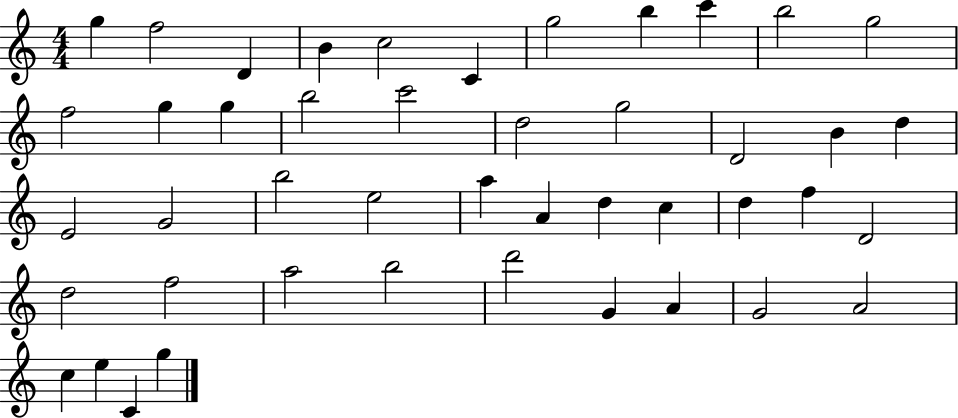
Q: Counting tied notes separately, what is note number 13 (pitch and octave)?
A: G5